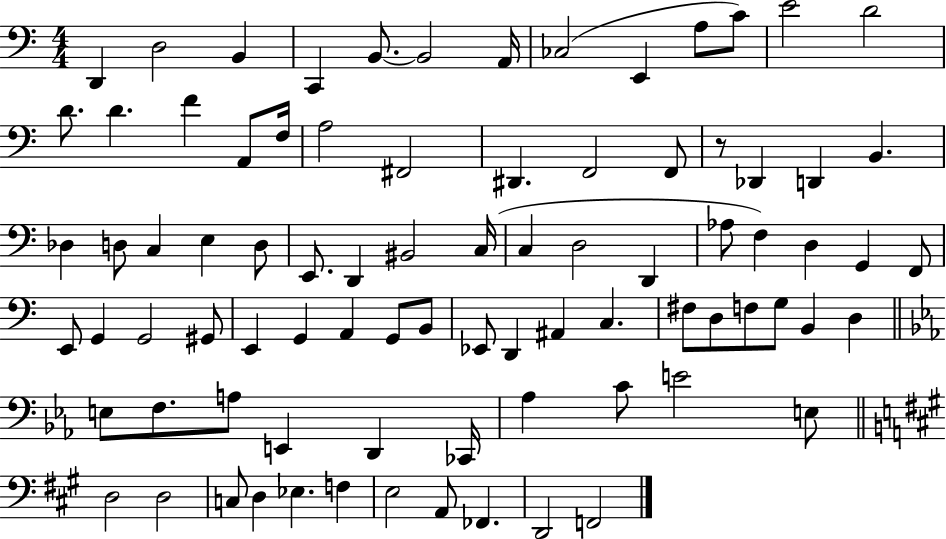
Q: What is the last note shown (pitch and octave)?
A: F2